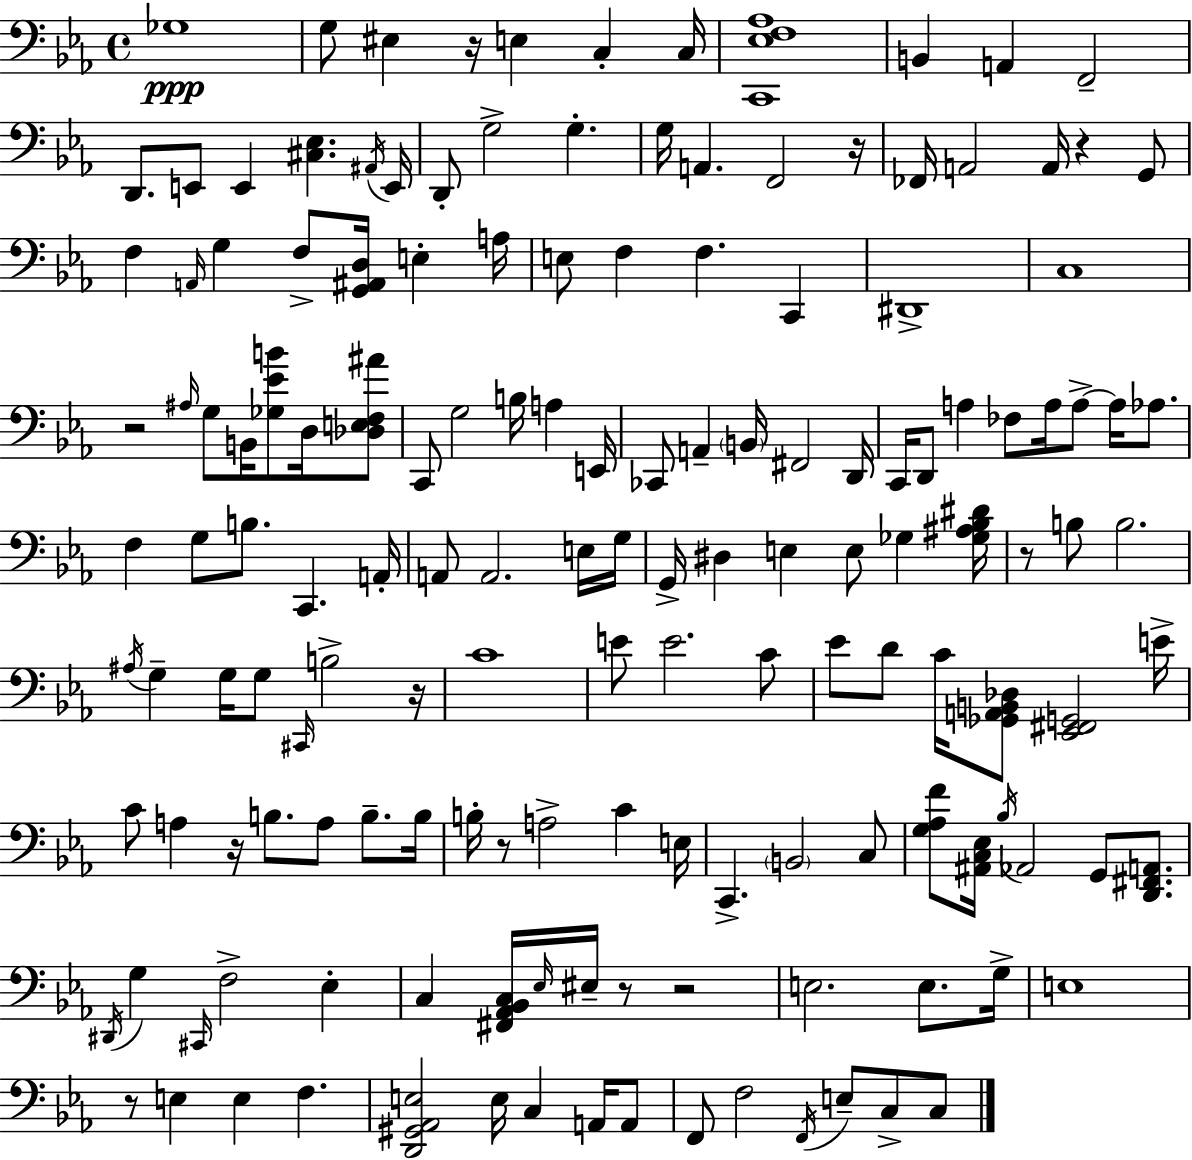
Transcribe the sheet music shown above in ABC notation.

X:1
T:
M:C
L:1/8
K:Cm clef=bass
!ppp!_G,8 | G, ^E,2 z/2 =E,2 .C,2 C,/2 | [C,,E,F,A,]8 | =B,,2 =A,,2 !tenuto!F,,4 |
D,,3/2 =E,, =E,,2 [^C,_E,]3 {/^A,,/2} =E,,/2 | .D,, !accent!G,4 .G,3 | G,/2 =A,,3 F,,4 z/2 | _F,,/2 =A,,4 =A,,/2 z2 G,, |
F,2 {=A,,/2} G,2 !accent!F, [G,,^A,,D,]/2 .=E,2 =A,/2 | =E, F,2 F,3 C,,2 | !accent!^D,,8 | C,8 |
z4 {^A,/2} G, =B,,/2 [_G,E=B] D,/2 [_D,=E,F,^A] | C,, G,4 =B,/2 =A,2 =E,,/2 | _C,, !tenuto!=A,,2 =B,,/2 ^F,,4 D,,/2 | C,,/2 D,, =A,2 _F, =A,/2 !accent!=A,- =A,/2 _A,3/2 |
F,2 G, =B,3/2 C,,3 .=A,,/2 | =A,, =A,,6 =E,/2 G,/2 | !accent!G,,/2 ^D,2 =E,2 =E, _G,2 [_G,^A,B,^D]/2 | z =B, =B,6 |
{/^A,/2} !tenuto!G,2 G,/2 G, {^C,,/2} !accent!=B,4 z/2 | C8 | =E =E6 C | E D C/2 [_G,,=A,,=B,,_D,] [E,,^F,,=G,,]4 !accent!=E/2 |
C =A,2 z/2 =B,3/2 =A, !tenuto!=B,3/2 =B,/2 | .=B,/2 z !accent!=A,4 C2 =E,/2 | !accent!C,,3 =B,,4 C, | [G,A,F] [^A,,C,E,]/2 {/B,/2} _A,,4 G,, [D,,^F,,=A,,]3/2 |
{/^D,,/2} G,2 {^C,,/2} !accent!F,4 .E,2 | C,2 [^F,,A,,B,,C,]/2 {E,/2} !tenuto!^E,/2 z z4 | =E,6 =E,3/2 !accent!G,/2 | =E,8 |
z =E,2 =E,2 F,3 | [D,,^G,,A,,=E,]4 =E,/2 C,2 =A,,/2 =A,, | F,, F,4 {/F,,/2} !tenuto!=E, !accent!C, C, |]